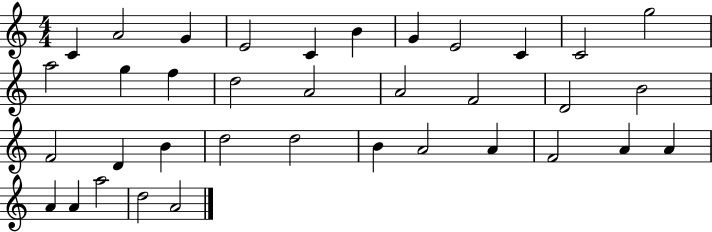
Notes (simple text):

C4/q A4/h G4/q E4/h C4/q B4/q G4/q E4/h C4/q C4/h G5/h A5/h G5/q F5/q D5/h A4/h A4/h F4/h D4/h B4/h F4/h D4/q B4/q D5/h D5/h B4/q A4/h A4/q F4/h A4/q A4/q A4/q A4/q A5/h D5/h A4/h